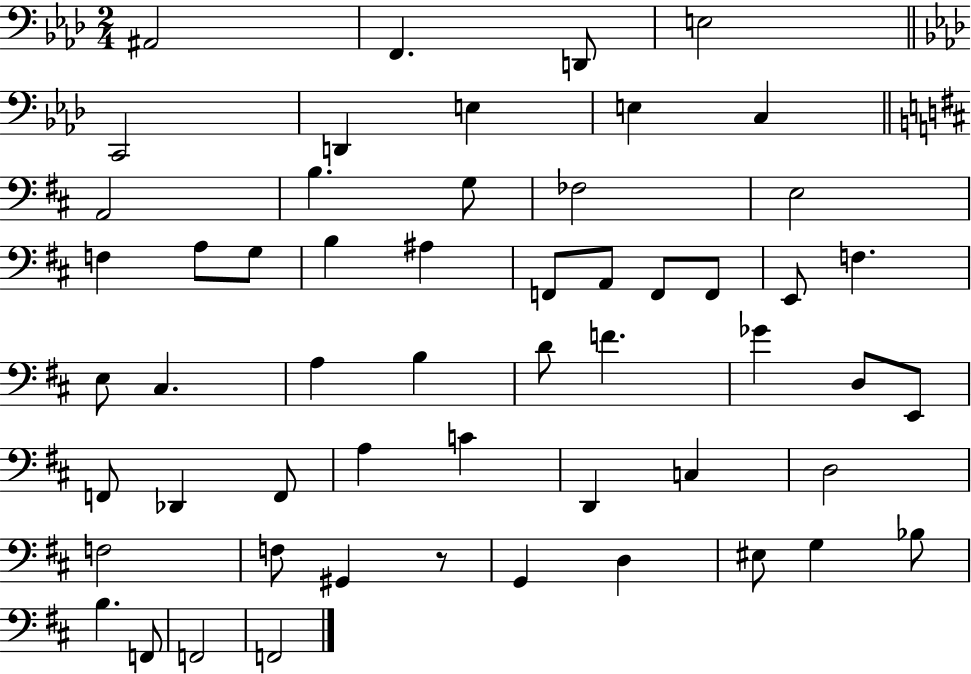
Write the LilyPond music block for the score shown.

{
  \clef bass
  \numericTimeSignature
  \time 2/4
  \key aes \major
  ais,2 | f,4. d,8 | e2 | \bar "||" \break \key f \minor c,2 | d,4 e4 | e4 c4 | \bar "||" \break \key d \major a,2 | b4. g8 | fes2 | e2 | \break f4 a8 g8 | b4 ais4 | f,8 a,8 f,8 f,8 | e,8 f4. | \break e8 cis4. | a4 b4 | d'8 f'4. | ges'4 d8 e,8 | \break f,8 des,4 f,8 | a4 c'4 | d,4 c4 | d2 | \break f2 | f8 gis,4 r8 | g,4 d4 | eis8 g4 bes8 | \break b4. f,8 | f,2 | f,2 | \bar "|."
}